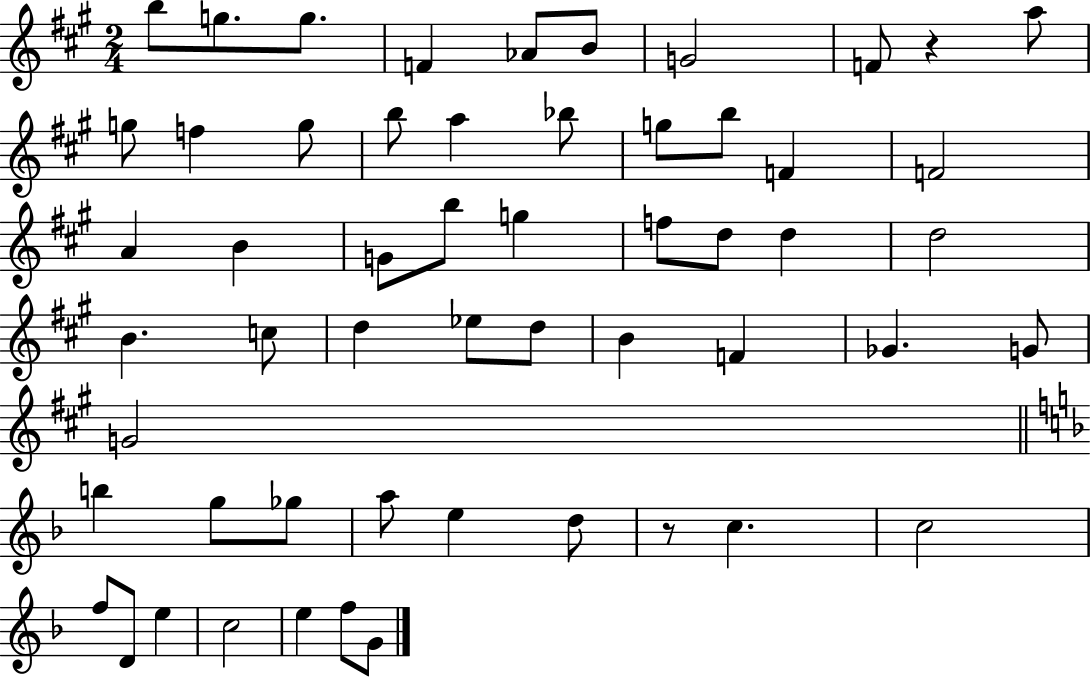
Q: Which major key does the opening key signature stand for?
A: A major